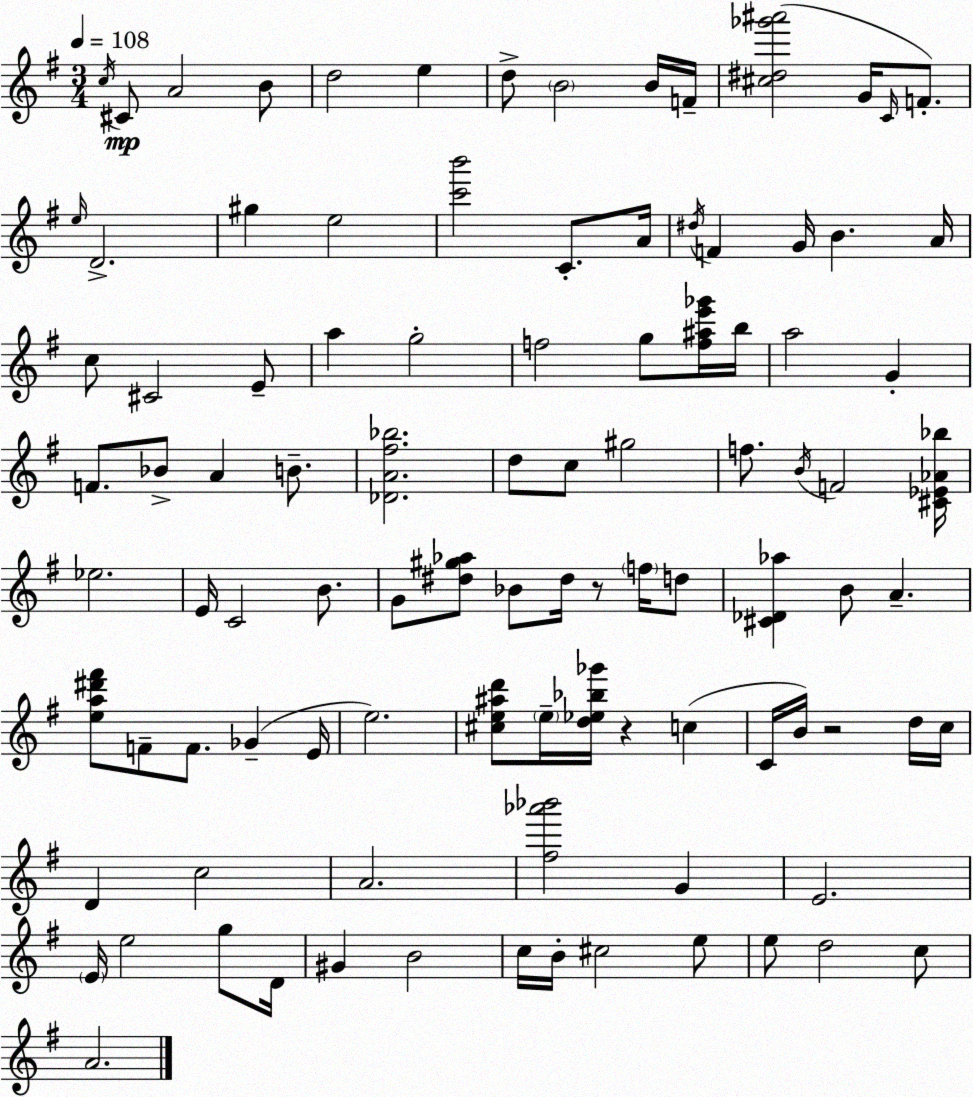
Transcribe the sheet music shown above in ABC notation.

X:1
T:
M:3/4
L:1/8
Q:1/4=108
K:G
{/c/2} !mp!^C A4 B | d4 e2 | !accent!d B4 B/2 !tenuto!=F/2 | ([^c^d_g'^a']4 =G/2 {=C/2} .=F3/2) |
{e/2} !accent!D6 | ^g2 e4 | [c'b']4 .C3/2 A/2 | {/^d/2} =F2 G/2 B3 A/2 |
c ^C4 !tenuto!E | a2 .g4 | =f4 g [=f^ae'_g']/2 b/2 | a4 .G2 |
=F3/2 !accent!_B A2 !tenuto!=B3/2 | [_DAf_b]6 | d c ^g4 | =f3/2 {/B/2} =F4 [^C_E_A_b]/2 |
_e6 | E/2 C4 B3/2 | G [^d^g_a] _B ^d/2 z =f/2 =d | [^C_D_a]2 B !tenuto!=A3 |
[ea^d'f'] !tenuto!=F =F3/2 (!tenuto!_G2 E/2 | e6) | [^ce^ad'] !tenuto!e/2 [d_e_b_g']/2 z2 (=c2 | C/2 B/2) z4 d/2 c/2 |
D2 c4 | A6 | [f_a'_b']4 G2 | E6 |
E/2 e4 g D/2 | ^G2 B4 | c/2 .B/2 ^c4 e | e d4 c |
A6 |]